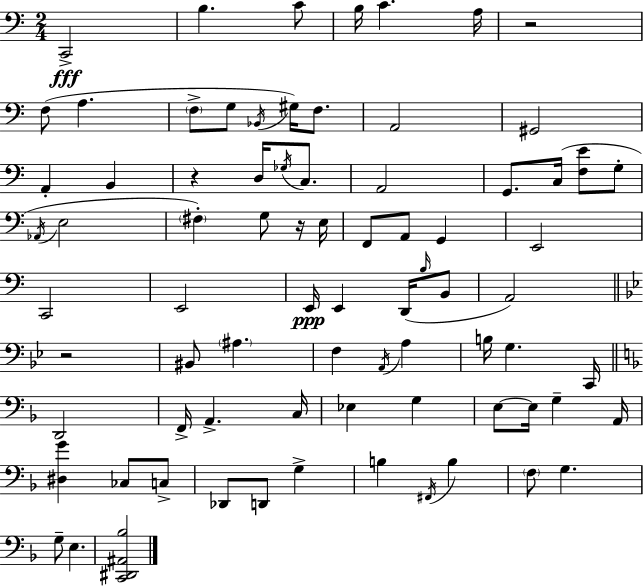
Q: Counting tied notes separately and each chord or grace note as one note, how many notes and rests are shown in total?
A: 78